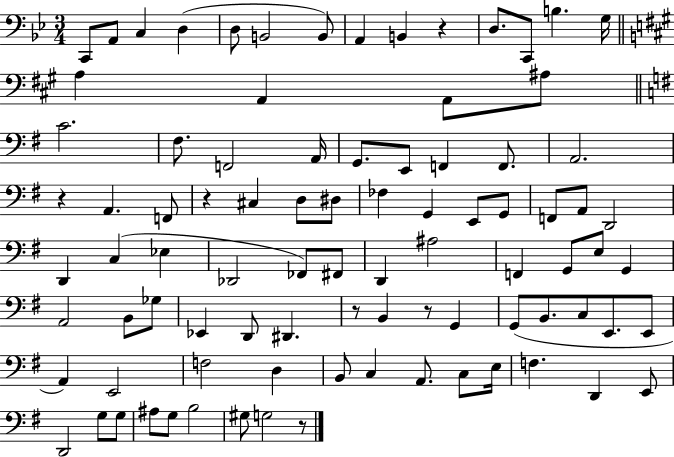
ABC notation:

X:1
T:
M:3/4
L:1/8
K:Bb clef=bass
C,, A,, C,2 (D,2 | D, =B,,4 =B,,) | A,,2 =B,,2 z2 | D,3/2 C,, =B,3 G,/2 ||
K:A clef=bass
A,2 A,,2 A,, ^A, ||
K:G clef=bass
C6 | F,3/2 =F,,4 A,,/2 | G,,3/2 E,, =F,,2 =F,,3/2 | A,,6 |
z2 A,,3 =F,, | z2 ^C,2 D, ^D, | _F,2 G,,2 E,, G,, | =F,, A,, D,,4 |
D,,2 (C,2 _E,2 | _D,,4 _F,,) ^F,, | D,,2 ^A,4 | =F,,2 G,, E, G,,2 |
A,,4 B,, _G, | _E,,2 D,, ^D,,3 | z B,,2 z G,,2 | (G,, B,,3/2 C, E,,3/2 E,, |
A,,2) E,,4 | =F,4 D,2 | B,, C,2 A,,3/2 C, E,/2 | =F,3 D,,2 E,, |
D,,4 G, G, | ^A, G, B,4 | ^G, =G,4 z |]